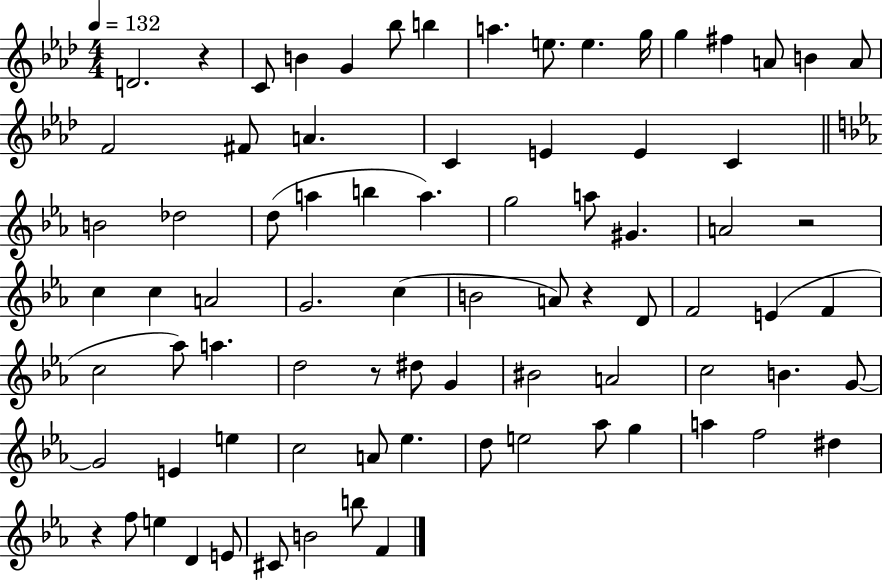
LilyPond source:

{
  \clef treble
  \numericTimeSignature
  \time 4/4
  \key aes \major
  \tempo 4 = 132
  d'2. r4 | c'8 b'4 g'4 bes''8 b''4 | a''4. e''8. e''4. g''16 | g''4 fis''4 a'8 b'4 a'8 | \break f'2 fis'8 a'4. | c'4 e'4 e'4 c'4 | \bar "||" \break \key ees \major b'2 des''2 | d''8( a''4 b''4 a''4.) | g''2 a''8 gis'4. | a'2 r2 | \break c''4 c''4 a'2 | g'2. c''4( | b'2 a'8) r4 d'8 | f'2 e'4( f'4 | \break c''2 aes''8) a''4. | d''2 r8 dis''8 g'4 | bis'2 a'2 | c''2 b'4. g'8~ | \break g'2 e'4 e''4 | c''2 a'8 ees''4. | d''8 e''2 aes''8 g''4 | a''4 f''2 dis''4 | \break r4 f''8 e''4 d'4 e'8 | cis'8 b'2 b''8 f'4 | \bar "|."
}